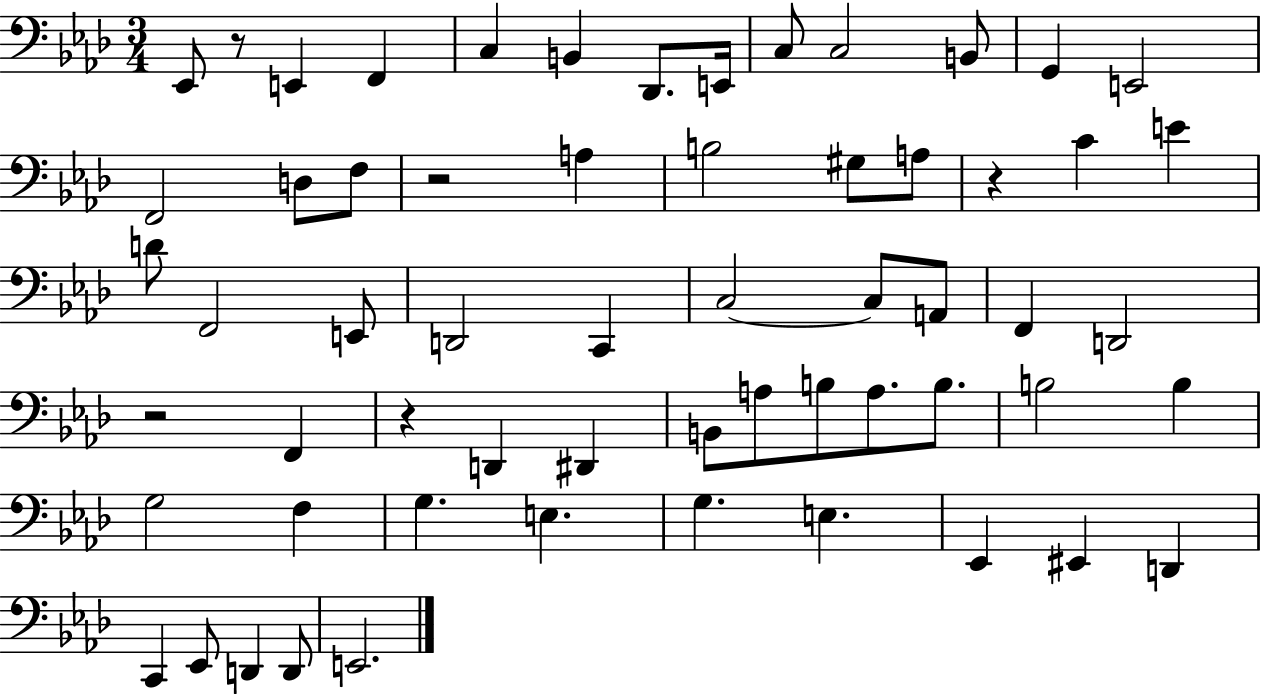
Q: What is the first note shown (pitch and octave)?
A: Eb2